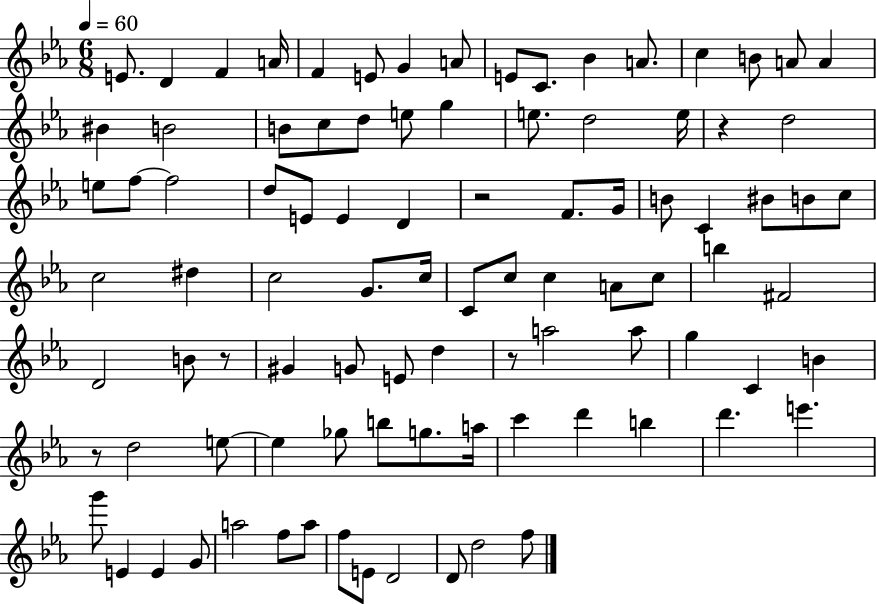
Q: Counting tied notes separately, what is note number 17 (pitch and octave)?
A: B#4